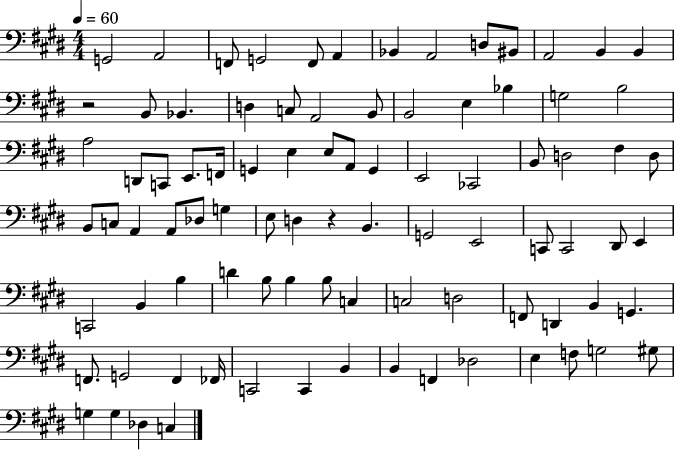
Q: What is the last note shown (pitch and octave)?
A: C3